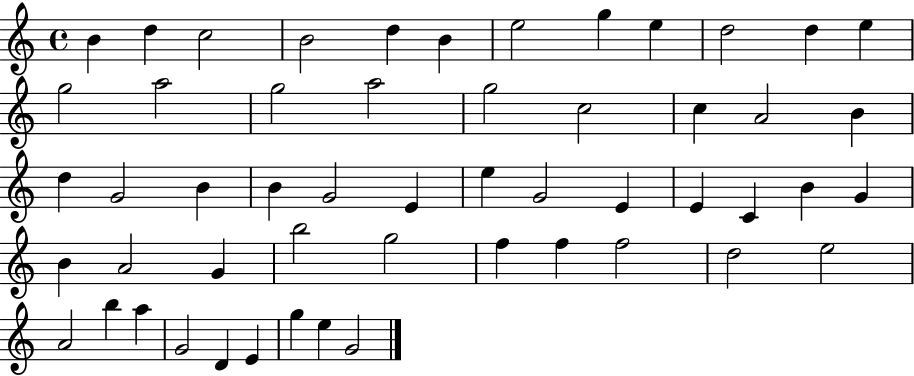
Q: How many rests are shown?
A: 0